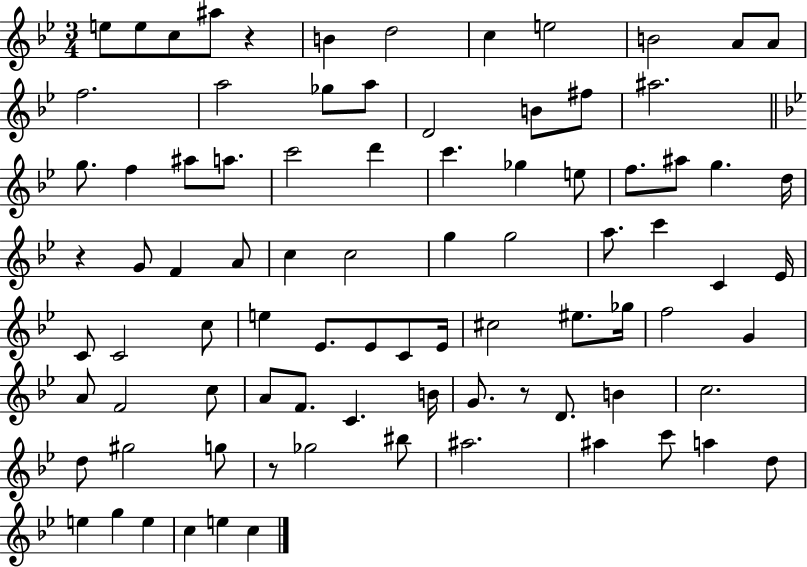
X:1
T:
M:3/4
L:1/8
K:Bb
=e =e c ^a z2 | =B2 d4 | c2 =e4 | =B4 A A |
f6 | a4 _g a | D4 =B ^f | ^a6 ||
K:Bb
g3/2 f2 ^a =a3/2 | c'4 d'2 | c'3 _g2 =e | f3/2 ^a g3 d/2 |
z2 G F2 A | c2 c4 | g2 g4 | a3/2 c'2 C2 E/2 |
C C4 c | =e2 _E3/2 _E C _E/2 | ^c4 ^e3/2 _g/2 | f4 G2 |
A F4 c | A F3/2 C3 =B/2 | G3/2 z D3/2 =B2 | c6 |
d ^g4 =g | z _g4 ^b | ^a6 | ^a2 c' =a2 d |
=e2 g2 =e2 | c2 =e2 c2 |]